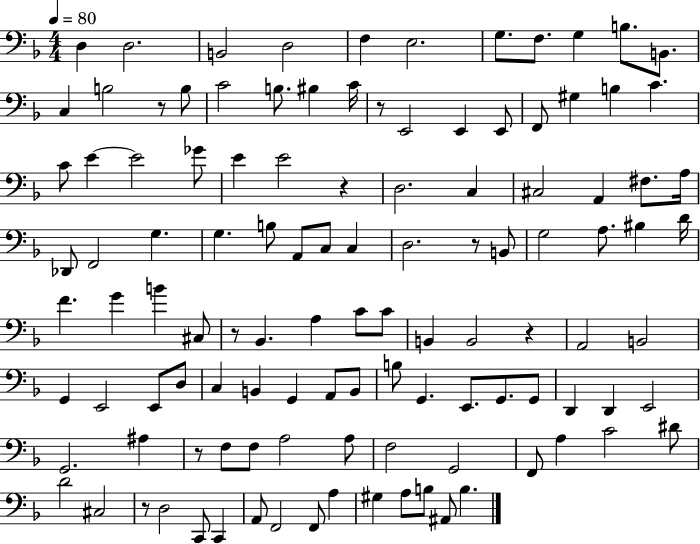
X:1
T:
M:4/4
L:1/8
Q:1/4=80
K:F clef=bass
D,2 D,6 | =B,,4 D,4 | F,2 E,6 | G,3/2 F,3/2 G,2 =B,3/2 =B,,3/2 |
C,2 =B,4 z =B, | C4 =B,3/2 ^B,2 C/2 | z E,,4 E,,2 E,, | F,, ^G,2 =B,2 C3 |
C E2- E4 _G | E2 E4 z2 | D,6 C,2 | ^C,4 A,,2 ^F,3/2 A,/2 |
_D,, F,,4 G,3 | G,3 =B, A,, C, C,2 | D,6 z =B,, | G,4 A,3/2 ^B,2 D/2 |
F3 G2 =B2 ^C, | z B,,3 A,2 C C | =B,,2 =B,,4 z2 | A,,4 =B,,4 |
G,,2 E,,4 E,, D, | C,2 =B,,2 G,,2 A,, =B,, | =B, G,,3 E,,3/2 G,,3/2 G,, | D,,2 D,,2 E,,4 |
G,,6 ^A,2 | z F, F, A,4 A, | F,4 G,,4 | F,, A,2 C4 ^D |
D4 ^C,4 | z D,4 C,, C,,2 | A,, F,,4 F,, A,2 | ^G,2 A, =B, ^A,, =B,3 |]